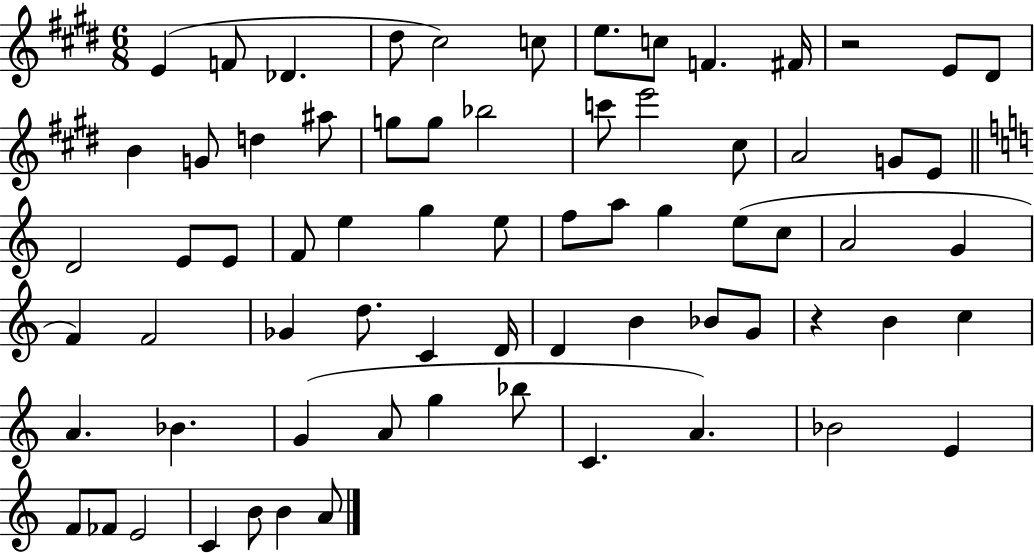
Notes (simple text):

E4/q F4/e Db4/q. D#5/e C#5/h C5/e E5/e. C5/e F4/q. F#4/s R/h E4/e D#4/e B4/q G4/e D5/q A#5/e G5/e G5/e Bb5/h C6/e E6/h C#5/e A4/h G4/e E4/e D4/h E4/e E4/e F4/e E5/q G5/q E5/e F5/e A5/e G5/q E5/e C5/e A4/h G4/q F4/q F4/h Gb4/q D5/e. C4/q D4/s D4/q B4/q Bb4/e G4/e R/q B4/q C5/q A4/q. Bb4/q. G4/q A4/e G5/q Bb5/e C4/q. A4/q. Bb4/h E4/q F4/e Fb4/e E4/h C4/q B4/e B4/q A4/e